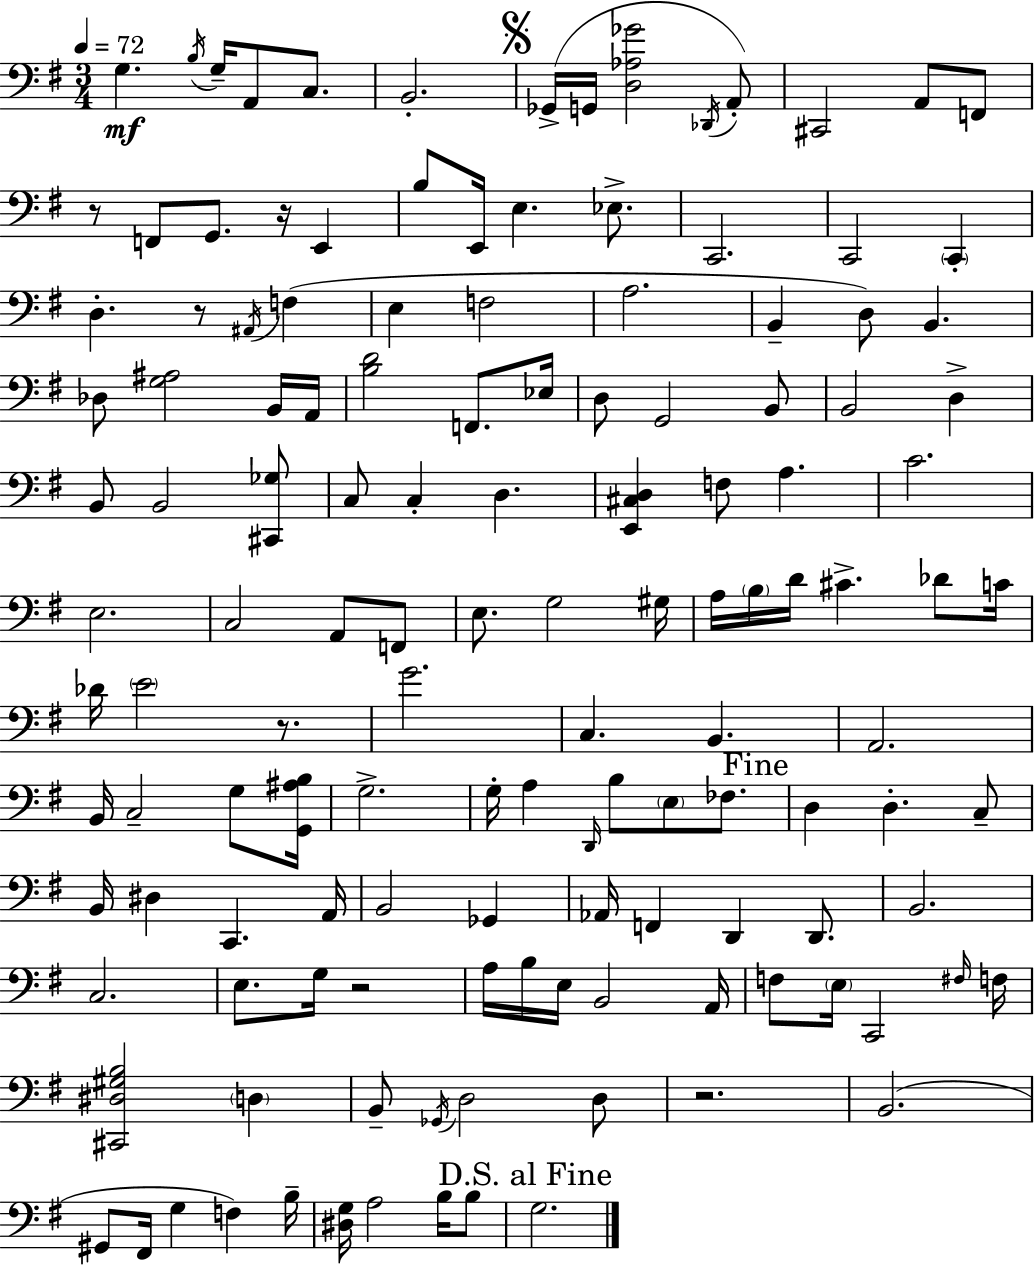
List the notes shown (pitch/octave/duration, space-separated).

G3/q. {B3/s} G3/s A2/e C3/e. B2/h. Gb2/s G2/s [D3,Ab3,Gb4]/h {Db2/s} A2/e C#2/h A2/e F2/e R/e F2/e G2/e. R/s E2/q B3/e E2/s E3/q. Eb3/e. C2/h. C2/h C2/q D3/q. R/e {A#2/s} F3/q E3/q F3/h A3/h. B2/q D3/e B2/q. Db3/e [G3,A#3]/h B2/s A2/s [B3,D4]/h F2/e. Eb3/s D3/e G2/h B2/e B2/h D3/q B2/e B2/h [C#2,Gb3]/e C3/e C3/q D3/q. [E2,C#3,D3]/q F3/e A3/q. C4/h. E3/h. C3/h A2/e F2/e E3/e. G3/h G#3/s A3/s B3/s D4/s C#4/q. Db4/e C4/s Db4/s E4/h R/e. G4/h. C3/q. B2/q. A2/h. B2/s C3/h G3/e [G2,A#3,B3]/s G3/h. G3/s A3/q {D2/s} B3/e E3/e Fb3/e. D3/q D3/q. C3/e B2/s D#3/q C2/q. A2/s B2/h Gb2/q Ab2/s F2/q D2/q D2/e. B2/h. C3/h. E3/e. G3/s R/h A3/s B3/s E3/s B2/h A2/s F3/e E3/s C2/h {F#3/s} F3/s [C#2,D#3,G#3,B3]/h D3/q B2/e {Gb2/s} D3/h D3/e R/h. B2/h. G#2/e F#2/s G3/q F3/q B3/s [D#3,G3]/s A3/h B3/s B3/e G3/h.